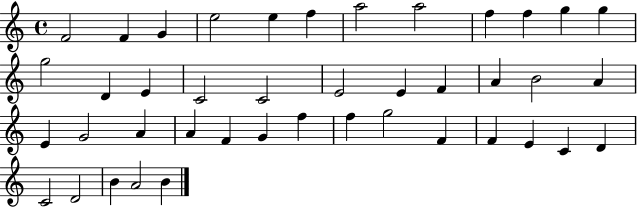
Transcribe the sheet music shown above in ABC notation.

X:1
T:
M:C
L:1/8
K:C
F4 F2 G2 | e4 e2 f2 | a4 a4 | f2 f2 g2 g2 |
g4 D2 E2 | C4 C4 | E4 E2 F2 | A2 B4 A2 |
E2 G4 A2 | A2 F2 G2 f2 | f2 g4 F2 | F2 E2 C2 D2 |
C4 D4 | B2 A4 B2 |]